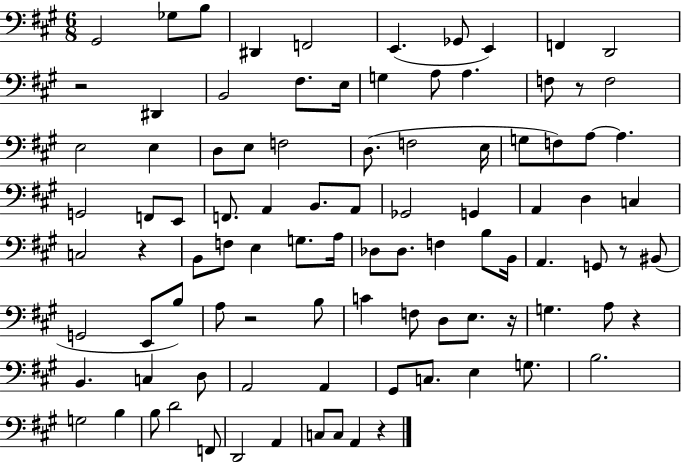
{
  \clef bass
  \numericTimeSignature
  \time 6/8
  \key a \major
  gis,2 ges8 b8 | dis,4 f,2 | e,4.( ges,8 e,4) | f,4 d,2 | \break r2 dis,4 | b,2 fis8. e16 | g4 a8 a4. | f8 r8 f2 | \break e2 e4 | d8 e8 f2 | d8.( f2 e16 | g8 f8) a8~ a4. | \break g,2 f,8 e,8 | f,8. a,4 b,8. a,8 | ges,2 g,4 | a,4 d4 c4 | \break c2 r4 | b,8 f8 e4 g8. a16 | des8 des8. f4 b8 b,16 | a,4. g,8 r8 bis,8( | \break g,2 e,8 b8) | a8 r2 b8 | c'4 f8 d8 e8. r16 | g4. a8 r4 | \break b,4. c4 d8 | a,2 a,4 | gis,8 c8. e4 g8. | b2. | \break g2 b4 | b8 d'2 f,8 | d,2 a,4 | c8 c8 a,4 r4 | \break \bar "|."
}